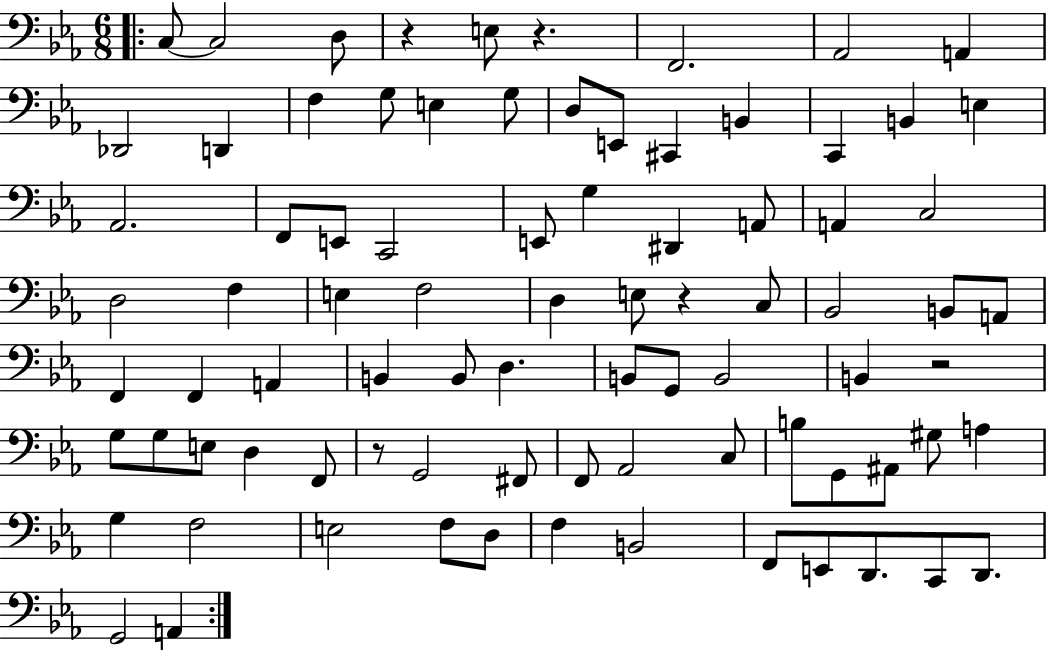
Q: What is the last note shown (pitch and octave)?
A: A2